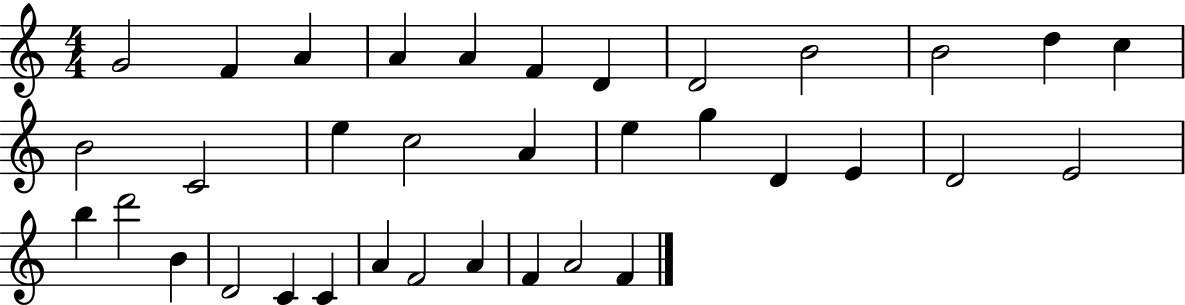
{
  \clef treble
  \numericTimeSignature
  \time 4/4
  \key c \major
  g'2 f'4 a'4 | a'4 a'4 f'4 d'4 | d'2 b'2 | b'2 d''4 c''4 | \break b'2 c'2 | e''4 c''2 a'4 | e''4 g''4 d'4 e'4 | d'2 e'2 | \break b''4 d'''2 b'4 | d'2 c'4 c'4 | a'4 f'2 a'4 | f'4 a'2 f'4 | \break \bar "|."
}